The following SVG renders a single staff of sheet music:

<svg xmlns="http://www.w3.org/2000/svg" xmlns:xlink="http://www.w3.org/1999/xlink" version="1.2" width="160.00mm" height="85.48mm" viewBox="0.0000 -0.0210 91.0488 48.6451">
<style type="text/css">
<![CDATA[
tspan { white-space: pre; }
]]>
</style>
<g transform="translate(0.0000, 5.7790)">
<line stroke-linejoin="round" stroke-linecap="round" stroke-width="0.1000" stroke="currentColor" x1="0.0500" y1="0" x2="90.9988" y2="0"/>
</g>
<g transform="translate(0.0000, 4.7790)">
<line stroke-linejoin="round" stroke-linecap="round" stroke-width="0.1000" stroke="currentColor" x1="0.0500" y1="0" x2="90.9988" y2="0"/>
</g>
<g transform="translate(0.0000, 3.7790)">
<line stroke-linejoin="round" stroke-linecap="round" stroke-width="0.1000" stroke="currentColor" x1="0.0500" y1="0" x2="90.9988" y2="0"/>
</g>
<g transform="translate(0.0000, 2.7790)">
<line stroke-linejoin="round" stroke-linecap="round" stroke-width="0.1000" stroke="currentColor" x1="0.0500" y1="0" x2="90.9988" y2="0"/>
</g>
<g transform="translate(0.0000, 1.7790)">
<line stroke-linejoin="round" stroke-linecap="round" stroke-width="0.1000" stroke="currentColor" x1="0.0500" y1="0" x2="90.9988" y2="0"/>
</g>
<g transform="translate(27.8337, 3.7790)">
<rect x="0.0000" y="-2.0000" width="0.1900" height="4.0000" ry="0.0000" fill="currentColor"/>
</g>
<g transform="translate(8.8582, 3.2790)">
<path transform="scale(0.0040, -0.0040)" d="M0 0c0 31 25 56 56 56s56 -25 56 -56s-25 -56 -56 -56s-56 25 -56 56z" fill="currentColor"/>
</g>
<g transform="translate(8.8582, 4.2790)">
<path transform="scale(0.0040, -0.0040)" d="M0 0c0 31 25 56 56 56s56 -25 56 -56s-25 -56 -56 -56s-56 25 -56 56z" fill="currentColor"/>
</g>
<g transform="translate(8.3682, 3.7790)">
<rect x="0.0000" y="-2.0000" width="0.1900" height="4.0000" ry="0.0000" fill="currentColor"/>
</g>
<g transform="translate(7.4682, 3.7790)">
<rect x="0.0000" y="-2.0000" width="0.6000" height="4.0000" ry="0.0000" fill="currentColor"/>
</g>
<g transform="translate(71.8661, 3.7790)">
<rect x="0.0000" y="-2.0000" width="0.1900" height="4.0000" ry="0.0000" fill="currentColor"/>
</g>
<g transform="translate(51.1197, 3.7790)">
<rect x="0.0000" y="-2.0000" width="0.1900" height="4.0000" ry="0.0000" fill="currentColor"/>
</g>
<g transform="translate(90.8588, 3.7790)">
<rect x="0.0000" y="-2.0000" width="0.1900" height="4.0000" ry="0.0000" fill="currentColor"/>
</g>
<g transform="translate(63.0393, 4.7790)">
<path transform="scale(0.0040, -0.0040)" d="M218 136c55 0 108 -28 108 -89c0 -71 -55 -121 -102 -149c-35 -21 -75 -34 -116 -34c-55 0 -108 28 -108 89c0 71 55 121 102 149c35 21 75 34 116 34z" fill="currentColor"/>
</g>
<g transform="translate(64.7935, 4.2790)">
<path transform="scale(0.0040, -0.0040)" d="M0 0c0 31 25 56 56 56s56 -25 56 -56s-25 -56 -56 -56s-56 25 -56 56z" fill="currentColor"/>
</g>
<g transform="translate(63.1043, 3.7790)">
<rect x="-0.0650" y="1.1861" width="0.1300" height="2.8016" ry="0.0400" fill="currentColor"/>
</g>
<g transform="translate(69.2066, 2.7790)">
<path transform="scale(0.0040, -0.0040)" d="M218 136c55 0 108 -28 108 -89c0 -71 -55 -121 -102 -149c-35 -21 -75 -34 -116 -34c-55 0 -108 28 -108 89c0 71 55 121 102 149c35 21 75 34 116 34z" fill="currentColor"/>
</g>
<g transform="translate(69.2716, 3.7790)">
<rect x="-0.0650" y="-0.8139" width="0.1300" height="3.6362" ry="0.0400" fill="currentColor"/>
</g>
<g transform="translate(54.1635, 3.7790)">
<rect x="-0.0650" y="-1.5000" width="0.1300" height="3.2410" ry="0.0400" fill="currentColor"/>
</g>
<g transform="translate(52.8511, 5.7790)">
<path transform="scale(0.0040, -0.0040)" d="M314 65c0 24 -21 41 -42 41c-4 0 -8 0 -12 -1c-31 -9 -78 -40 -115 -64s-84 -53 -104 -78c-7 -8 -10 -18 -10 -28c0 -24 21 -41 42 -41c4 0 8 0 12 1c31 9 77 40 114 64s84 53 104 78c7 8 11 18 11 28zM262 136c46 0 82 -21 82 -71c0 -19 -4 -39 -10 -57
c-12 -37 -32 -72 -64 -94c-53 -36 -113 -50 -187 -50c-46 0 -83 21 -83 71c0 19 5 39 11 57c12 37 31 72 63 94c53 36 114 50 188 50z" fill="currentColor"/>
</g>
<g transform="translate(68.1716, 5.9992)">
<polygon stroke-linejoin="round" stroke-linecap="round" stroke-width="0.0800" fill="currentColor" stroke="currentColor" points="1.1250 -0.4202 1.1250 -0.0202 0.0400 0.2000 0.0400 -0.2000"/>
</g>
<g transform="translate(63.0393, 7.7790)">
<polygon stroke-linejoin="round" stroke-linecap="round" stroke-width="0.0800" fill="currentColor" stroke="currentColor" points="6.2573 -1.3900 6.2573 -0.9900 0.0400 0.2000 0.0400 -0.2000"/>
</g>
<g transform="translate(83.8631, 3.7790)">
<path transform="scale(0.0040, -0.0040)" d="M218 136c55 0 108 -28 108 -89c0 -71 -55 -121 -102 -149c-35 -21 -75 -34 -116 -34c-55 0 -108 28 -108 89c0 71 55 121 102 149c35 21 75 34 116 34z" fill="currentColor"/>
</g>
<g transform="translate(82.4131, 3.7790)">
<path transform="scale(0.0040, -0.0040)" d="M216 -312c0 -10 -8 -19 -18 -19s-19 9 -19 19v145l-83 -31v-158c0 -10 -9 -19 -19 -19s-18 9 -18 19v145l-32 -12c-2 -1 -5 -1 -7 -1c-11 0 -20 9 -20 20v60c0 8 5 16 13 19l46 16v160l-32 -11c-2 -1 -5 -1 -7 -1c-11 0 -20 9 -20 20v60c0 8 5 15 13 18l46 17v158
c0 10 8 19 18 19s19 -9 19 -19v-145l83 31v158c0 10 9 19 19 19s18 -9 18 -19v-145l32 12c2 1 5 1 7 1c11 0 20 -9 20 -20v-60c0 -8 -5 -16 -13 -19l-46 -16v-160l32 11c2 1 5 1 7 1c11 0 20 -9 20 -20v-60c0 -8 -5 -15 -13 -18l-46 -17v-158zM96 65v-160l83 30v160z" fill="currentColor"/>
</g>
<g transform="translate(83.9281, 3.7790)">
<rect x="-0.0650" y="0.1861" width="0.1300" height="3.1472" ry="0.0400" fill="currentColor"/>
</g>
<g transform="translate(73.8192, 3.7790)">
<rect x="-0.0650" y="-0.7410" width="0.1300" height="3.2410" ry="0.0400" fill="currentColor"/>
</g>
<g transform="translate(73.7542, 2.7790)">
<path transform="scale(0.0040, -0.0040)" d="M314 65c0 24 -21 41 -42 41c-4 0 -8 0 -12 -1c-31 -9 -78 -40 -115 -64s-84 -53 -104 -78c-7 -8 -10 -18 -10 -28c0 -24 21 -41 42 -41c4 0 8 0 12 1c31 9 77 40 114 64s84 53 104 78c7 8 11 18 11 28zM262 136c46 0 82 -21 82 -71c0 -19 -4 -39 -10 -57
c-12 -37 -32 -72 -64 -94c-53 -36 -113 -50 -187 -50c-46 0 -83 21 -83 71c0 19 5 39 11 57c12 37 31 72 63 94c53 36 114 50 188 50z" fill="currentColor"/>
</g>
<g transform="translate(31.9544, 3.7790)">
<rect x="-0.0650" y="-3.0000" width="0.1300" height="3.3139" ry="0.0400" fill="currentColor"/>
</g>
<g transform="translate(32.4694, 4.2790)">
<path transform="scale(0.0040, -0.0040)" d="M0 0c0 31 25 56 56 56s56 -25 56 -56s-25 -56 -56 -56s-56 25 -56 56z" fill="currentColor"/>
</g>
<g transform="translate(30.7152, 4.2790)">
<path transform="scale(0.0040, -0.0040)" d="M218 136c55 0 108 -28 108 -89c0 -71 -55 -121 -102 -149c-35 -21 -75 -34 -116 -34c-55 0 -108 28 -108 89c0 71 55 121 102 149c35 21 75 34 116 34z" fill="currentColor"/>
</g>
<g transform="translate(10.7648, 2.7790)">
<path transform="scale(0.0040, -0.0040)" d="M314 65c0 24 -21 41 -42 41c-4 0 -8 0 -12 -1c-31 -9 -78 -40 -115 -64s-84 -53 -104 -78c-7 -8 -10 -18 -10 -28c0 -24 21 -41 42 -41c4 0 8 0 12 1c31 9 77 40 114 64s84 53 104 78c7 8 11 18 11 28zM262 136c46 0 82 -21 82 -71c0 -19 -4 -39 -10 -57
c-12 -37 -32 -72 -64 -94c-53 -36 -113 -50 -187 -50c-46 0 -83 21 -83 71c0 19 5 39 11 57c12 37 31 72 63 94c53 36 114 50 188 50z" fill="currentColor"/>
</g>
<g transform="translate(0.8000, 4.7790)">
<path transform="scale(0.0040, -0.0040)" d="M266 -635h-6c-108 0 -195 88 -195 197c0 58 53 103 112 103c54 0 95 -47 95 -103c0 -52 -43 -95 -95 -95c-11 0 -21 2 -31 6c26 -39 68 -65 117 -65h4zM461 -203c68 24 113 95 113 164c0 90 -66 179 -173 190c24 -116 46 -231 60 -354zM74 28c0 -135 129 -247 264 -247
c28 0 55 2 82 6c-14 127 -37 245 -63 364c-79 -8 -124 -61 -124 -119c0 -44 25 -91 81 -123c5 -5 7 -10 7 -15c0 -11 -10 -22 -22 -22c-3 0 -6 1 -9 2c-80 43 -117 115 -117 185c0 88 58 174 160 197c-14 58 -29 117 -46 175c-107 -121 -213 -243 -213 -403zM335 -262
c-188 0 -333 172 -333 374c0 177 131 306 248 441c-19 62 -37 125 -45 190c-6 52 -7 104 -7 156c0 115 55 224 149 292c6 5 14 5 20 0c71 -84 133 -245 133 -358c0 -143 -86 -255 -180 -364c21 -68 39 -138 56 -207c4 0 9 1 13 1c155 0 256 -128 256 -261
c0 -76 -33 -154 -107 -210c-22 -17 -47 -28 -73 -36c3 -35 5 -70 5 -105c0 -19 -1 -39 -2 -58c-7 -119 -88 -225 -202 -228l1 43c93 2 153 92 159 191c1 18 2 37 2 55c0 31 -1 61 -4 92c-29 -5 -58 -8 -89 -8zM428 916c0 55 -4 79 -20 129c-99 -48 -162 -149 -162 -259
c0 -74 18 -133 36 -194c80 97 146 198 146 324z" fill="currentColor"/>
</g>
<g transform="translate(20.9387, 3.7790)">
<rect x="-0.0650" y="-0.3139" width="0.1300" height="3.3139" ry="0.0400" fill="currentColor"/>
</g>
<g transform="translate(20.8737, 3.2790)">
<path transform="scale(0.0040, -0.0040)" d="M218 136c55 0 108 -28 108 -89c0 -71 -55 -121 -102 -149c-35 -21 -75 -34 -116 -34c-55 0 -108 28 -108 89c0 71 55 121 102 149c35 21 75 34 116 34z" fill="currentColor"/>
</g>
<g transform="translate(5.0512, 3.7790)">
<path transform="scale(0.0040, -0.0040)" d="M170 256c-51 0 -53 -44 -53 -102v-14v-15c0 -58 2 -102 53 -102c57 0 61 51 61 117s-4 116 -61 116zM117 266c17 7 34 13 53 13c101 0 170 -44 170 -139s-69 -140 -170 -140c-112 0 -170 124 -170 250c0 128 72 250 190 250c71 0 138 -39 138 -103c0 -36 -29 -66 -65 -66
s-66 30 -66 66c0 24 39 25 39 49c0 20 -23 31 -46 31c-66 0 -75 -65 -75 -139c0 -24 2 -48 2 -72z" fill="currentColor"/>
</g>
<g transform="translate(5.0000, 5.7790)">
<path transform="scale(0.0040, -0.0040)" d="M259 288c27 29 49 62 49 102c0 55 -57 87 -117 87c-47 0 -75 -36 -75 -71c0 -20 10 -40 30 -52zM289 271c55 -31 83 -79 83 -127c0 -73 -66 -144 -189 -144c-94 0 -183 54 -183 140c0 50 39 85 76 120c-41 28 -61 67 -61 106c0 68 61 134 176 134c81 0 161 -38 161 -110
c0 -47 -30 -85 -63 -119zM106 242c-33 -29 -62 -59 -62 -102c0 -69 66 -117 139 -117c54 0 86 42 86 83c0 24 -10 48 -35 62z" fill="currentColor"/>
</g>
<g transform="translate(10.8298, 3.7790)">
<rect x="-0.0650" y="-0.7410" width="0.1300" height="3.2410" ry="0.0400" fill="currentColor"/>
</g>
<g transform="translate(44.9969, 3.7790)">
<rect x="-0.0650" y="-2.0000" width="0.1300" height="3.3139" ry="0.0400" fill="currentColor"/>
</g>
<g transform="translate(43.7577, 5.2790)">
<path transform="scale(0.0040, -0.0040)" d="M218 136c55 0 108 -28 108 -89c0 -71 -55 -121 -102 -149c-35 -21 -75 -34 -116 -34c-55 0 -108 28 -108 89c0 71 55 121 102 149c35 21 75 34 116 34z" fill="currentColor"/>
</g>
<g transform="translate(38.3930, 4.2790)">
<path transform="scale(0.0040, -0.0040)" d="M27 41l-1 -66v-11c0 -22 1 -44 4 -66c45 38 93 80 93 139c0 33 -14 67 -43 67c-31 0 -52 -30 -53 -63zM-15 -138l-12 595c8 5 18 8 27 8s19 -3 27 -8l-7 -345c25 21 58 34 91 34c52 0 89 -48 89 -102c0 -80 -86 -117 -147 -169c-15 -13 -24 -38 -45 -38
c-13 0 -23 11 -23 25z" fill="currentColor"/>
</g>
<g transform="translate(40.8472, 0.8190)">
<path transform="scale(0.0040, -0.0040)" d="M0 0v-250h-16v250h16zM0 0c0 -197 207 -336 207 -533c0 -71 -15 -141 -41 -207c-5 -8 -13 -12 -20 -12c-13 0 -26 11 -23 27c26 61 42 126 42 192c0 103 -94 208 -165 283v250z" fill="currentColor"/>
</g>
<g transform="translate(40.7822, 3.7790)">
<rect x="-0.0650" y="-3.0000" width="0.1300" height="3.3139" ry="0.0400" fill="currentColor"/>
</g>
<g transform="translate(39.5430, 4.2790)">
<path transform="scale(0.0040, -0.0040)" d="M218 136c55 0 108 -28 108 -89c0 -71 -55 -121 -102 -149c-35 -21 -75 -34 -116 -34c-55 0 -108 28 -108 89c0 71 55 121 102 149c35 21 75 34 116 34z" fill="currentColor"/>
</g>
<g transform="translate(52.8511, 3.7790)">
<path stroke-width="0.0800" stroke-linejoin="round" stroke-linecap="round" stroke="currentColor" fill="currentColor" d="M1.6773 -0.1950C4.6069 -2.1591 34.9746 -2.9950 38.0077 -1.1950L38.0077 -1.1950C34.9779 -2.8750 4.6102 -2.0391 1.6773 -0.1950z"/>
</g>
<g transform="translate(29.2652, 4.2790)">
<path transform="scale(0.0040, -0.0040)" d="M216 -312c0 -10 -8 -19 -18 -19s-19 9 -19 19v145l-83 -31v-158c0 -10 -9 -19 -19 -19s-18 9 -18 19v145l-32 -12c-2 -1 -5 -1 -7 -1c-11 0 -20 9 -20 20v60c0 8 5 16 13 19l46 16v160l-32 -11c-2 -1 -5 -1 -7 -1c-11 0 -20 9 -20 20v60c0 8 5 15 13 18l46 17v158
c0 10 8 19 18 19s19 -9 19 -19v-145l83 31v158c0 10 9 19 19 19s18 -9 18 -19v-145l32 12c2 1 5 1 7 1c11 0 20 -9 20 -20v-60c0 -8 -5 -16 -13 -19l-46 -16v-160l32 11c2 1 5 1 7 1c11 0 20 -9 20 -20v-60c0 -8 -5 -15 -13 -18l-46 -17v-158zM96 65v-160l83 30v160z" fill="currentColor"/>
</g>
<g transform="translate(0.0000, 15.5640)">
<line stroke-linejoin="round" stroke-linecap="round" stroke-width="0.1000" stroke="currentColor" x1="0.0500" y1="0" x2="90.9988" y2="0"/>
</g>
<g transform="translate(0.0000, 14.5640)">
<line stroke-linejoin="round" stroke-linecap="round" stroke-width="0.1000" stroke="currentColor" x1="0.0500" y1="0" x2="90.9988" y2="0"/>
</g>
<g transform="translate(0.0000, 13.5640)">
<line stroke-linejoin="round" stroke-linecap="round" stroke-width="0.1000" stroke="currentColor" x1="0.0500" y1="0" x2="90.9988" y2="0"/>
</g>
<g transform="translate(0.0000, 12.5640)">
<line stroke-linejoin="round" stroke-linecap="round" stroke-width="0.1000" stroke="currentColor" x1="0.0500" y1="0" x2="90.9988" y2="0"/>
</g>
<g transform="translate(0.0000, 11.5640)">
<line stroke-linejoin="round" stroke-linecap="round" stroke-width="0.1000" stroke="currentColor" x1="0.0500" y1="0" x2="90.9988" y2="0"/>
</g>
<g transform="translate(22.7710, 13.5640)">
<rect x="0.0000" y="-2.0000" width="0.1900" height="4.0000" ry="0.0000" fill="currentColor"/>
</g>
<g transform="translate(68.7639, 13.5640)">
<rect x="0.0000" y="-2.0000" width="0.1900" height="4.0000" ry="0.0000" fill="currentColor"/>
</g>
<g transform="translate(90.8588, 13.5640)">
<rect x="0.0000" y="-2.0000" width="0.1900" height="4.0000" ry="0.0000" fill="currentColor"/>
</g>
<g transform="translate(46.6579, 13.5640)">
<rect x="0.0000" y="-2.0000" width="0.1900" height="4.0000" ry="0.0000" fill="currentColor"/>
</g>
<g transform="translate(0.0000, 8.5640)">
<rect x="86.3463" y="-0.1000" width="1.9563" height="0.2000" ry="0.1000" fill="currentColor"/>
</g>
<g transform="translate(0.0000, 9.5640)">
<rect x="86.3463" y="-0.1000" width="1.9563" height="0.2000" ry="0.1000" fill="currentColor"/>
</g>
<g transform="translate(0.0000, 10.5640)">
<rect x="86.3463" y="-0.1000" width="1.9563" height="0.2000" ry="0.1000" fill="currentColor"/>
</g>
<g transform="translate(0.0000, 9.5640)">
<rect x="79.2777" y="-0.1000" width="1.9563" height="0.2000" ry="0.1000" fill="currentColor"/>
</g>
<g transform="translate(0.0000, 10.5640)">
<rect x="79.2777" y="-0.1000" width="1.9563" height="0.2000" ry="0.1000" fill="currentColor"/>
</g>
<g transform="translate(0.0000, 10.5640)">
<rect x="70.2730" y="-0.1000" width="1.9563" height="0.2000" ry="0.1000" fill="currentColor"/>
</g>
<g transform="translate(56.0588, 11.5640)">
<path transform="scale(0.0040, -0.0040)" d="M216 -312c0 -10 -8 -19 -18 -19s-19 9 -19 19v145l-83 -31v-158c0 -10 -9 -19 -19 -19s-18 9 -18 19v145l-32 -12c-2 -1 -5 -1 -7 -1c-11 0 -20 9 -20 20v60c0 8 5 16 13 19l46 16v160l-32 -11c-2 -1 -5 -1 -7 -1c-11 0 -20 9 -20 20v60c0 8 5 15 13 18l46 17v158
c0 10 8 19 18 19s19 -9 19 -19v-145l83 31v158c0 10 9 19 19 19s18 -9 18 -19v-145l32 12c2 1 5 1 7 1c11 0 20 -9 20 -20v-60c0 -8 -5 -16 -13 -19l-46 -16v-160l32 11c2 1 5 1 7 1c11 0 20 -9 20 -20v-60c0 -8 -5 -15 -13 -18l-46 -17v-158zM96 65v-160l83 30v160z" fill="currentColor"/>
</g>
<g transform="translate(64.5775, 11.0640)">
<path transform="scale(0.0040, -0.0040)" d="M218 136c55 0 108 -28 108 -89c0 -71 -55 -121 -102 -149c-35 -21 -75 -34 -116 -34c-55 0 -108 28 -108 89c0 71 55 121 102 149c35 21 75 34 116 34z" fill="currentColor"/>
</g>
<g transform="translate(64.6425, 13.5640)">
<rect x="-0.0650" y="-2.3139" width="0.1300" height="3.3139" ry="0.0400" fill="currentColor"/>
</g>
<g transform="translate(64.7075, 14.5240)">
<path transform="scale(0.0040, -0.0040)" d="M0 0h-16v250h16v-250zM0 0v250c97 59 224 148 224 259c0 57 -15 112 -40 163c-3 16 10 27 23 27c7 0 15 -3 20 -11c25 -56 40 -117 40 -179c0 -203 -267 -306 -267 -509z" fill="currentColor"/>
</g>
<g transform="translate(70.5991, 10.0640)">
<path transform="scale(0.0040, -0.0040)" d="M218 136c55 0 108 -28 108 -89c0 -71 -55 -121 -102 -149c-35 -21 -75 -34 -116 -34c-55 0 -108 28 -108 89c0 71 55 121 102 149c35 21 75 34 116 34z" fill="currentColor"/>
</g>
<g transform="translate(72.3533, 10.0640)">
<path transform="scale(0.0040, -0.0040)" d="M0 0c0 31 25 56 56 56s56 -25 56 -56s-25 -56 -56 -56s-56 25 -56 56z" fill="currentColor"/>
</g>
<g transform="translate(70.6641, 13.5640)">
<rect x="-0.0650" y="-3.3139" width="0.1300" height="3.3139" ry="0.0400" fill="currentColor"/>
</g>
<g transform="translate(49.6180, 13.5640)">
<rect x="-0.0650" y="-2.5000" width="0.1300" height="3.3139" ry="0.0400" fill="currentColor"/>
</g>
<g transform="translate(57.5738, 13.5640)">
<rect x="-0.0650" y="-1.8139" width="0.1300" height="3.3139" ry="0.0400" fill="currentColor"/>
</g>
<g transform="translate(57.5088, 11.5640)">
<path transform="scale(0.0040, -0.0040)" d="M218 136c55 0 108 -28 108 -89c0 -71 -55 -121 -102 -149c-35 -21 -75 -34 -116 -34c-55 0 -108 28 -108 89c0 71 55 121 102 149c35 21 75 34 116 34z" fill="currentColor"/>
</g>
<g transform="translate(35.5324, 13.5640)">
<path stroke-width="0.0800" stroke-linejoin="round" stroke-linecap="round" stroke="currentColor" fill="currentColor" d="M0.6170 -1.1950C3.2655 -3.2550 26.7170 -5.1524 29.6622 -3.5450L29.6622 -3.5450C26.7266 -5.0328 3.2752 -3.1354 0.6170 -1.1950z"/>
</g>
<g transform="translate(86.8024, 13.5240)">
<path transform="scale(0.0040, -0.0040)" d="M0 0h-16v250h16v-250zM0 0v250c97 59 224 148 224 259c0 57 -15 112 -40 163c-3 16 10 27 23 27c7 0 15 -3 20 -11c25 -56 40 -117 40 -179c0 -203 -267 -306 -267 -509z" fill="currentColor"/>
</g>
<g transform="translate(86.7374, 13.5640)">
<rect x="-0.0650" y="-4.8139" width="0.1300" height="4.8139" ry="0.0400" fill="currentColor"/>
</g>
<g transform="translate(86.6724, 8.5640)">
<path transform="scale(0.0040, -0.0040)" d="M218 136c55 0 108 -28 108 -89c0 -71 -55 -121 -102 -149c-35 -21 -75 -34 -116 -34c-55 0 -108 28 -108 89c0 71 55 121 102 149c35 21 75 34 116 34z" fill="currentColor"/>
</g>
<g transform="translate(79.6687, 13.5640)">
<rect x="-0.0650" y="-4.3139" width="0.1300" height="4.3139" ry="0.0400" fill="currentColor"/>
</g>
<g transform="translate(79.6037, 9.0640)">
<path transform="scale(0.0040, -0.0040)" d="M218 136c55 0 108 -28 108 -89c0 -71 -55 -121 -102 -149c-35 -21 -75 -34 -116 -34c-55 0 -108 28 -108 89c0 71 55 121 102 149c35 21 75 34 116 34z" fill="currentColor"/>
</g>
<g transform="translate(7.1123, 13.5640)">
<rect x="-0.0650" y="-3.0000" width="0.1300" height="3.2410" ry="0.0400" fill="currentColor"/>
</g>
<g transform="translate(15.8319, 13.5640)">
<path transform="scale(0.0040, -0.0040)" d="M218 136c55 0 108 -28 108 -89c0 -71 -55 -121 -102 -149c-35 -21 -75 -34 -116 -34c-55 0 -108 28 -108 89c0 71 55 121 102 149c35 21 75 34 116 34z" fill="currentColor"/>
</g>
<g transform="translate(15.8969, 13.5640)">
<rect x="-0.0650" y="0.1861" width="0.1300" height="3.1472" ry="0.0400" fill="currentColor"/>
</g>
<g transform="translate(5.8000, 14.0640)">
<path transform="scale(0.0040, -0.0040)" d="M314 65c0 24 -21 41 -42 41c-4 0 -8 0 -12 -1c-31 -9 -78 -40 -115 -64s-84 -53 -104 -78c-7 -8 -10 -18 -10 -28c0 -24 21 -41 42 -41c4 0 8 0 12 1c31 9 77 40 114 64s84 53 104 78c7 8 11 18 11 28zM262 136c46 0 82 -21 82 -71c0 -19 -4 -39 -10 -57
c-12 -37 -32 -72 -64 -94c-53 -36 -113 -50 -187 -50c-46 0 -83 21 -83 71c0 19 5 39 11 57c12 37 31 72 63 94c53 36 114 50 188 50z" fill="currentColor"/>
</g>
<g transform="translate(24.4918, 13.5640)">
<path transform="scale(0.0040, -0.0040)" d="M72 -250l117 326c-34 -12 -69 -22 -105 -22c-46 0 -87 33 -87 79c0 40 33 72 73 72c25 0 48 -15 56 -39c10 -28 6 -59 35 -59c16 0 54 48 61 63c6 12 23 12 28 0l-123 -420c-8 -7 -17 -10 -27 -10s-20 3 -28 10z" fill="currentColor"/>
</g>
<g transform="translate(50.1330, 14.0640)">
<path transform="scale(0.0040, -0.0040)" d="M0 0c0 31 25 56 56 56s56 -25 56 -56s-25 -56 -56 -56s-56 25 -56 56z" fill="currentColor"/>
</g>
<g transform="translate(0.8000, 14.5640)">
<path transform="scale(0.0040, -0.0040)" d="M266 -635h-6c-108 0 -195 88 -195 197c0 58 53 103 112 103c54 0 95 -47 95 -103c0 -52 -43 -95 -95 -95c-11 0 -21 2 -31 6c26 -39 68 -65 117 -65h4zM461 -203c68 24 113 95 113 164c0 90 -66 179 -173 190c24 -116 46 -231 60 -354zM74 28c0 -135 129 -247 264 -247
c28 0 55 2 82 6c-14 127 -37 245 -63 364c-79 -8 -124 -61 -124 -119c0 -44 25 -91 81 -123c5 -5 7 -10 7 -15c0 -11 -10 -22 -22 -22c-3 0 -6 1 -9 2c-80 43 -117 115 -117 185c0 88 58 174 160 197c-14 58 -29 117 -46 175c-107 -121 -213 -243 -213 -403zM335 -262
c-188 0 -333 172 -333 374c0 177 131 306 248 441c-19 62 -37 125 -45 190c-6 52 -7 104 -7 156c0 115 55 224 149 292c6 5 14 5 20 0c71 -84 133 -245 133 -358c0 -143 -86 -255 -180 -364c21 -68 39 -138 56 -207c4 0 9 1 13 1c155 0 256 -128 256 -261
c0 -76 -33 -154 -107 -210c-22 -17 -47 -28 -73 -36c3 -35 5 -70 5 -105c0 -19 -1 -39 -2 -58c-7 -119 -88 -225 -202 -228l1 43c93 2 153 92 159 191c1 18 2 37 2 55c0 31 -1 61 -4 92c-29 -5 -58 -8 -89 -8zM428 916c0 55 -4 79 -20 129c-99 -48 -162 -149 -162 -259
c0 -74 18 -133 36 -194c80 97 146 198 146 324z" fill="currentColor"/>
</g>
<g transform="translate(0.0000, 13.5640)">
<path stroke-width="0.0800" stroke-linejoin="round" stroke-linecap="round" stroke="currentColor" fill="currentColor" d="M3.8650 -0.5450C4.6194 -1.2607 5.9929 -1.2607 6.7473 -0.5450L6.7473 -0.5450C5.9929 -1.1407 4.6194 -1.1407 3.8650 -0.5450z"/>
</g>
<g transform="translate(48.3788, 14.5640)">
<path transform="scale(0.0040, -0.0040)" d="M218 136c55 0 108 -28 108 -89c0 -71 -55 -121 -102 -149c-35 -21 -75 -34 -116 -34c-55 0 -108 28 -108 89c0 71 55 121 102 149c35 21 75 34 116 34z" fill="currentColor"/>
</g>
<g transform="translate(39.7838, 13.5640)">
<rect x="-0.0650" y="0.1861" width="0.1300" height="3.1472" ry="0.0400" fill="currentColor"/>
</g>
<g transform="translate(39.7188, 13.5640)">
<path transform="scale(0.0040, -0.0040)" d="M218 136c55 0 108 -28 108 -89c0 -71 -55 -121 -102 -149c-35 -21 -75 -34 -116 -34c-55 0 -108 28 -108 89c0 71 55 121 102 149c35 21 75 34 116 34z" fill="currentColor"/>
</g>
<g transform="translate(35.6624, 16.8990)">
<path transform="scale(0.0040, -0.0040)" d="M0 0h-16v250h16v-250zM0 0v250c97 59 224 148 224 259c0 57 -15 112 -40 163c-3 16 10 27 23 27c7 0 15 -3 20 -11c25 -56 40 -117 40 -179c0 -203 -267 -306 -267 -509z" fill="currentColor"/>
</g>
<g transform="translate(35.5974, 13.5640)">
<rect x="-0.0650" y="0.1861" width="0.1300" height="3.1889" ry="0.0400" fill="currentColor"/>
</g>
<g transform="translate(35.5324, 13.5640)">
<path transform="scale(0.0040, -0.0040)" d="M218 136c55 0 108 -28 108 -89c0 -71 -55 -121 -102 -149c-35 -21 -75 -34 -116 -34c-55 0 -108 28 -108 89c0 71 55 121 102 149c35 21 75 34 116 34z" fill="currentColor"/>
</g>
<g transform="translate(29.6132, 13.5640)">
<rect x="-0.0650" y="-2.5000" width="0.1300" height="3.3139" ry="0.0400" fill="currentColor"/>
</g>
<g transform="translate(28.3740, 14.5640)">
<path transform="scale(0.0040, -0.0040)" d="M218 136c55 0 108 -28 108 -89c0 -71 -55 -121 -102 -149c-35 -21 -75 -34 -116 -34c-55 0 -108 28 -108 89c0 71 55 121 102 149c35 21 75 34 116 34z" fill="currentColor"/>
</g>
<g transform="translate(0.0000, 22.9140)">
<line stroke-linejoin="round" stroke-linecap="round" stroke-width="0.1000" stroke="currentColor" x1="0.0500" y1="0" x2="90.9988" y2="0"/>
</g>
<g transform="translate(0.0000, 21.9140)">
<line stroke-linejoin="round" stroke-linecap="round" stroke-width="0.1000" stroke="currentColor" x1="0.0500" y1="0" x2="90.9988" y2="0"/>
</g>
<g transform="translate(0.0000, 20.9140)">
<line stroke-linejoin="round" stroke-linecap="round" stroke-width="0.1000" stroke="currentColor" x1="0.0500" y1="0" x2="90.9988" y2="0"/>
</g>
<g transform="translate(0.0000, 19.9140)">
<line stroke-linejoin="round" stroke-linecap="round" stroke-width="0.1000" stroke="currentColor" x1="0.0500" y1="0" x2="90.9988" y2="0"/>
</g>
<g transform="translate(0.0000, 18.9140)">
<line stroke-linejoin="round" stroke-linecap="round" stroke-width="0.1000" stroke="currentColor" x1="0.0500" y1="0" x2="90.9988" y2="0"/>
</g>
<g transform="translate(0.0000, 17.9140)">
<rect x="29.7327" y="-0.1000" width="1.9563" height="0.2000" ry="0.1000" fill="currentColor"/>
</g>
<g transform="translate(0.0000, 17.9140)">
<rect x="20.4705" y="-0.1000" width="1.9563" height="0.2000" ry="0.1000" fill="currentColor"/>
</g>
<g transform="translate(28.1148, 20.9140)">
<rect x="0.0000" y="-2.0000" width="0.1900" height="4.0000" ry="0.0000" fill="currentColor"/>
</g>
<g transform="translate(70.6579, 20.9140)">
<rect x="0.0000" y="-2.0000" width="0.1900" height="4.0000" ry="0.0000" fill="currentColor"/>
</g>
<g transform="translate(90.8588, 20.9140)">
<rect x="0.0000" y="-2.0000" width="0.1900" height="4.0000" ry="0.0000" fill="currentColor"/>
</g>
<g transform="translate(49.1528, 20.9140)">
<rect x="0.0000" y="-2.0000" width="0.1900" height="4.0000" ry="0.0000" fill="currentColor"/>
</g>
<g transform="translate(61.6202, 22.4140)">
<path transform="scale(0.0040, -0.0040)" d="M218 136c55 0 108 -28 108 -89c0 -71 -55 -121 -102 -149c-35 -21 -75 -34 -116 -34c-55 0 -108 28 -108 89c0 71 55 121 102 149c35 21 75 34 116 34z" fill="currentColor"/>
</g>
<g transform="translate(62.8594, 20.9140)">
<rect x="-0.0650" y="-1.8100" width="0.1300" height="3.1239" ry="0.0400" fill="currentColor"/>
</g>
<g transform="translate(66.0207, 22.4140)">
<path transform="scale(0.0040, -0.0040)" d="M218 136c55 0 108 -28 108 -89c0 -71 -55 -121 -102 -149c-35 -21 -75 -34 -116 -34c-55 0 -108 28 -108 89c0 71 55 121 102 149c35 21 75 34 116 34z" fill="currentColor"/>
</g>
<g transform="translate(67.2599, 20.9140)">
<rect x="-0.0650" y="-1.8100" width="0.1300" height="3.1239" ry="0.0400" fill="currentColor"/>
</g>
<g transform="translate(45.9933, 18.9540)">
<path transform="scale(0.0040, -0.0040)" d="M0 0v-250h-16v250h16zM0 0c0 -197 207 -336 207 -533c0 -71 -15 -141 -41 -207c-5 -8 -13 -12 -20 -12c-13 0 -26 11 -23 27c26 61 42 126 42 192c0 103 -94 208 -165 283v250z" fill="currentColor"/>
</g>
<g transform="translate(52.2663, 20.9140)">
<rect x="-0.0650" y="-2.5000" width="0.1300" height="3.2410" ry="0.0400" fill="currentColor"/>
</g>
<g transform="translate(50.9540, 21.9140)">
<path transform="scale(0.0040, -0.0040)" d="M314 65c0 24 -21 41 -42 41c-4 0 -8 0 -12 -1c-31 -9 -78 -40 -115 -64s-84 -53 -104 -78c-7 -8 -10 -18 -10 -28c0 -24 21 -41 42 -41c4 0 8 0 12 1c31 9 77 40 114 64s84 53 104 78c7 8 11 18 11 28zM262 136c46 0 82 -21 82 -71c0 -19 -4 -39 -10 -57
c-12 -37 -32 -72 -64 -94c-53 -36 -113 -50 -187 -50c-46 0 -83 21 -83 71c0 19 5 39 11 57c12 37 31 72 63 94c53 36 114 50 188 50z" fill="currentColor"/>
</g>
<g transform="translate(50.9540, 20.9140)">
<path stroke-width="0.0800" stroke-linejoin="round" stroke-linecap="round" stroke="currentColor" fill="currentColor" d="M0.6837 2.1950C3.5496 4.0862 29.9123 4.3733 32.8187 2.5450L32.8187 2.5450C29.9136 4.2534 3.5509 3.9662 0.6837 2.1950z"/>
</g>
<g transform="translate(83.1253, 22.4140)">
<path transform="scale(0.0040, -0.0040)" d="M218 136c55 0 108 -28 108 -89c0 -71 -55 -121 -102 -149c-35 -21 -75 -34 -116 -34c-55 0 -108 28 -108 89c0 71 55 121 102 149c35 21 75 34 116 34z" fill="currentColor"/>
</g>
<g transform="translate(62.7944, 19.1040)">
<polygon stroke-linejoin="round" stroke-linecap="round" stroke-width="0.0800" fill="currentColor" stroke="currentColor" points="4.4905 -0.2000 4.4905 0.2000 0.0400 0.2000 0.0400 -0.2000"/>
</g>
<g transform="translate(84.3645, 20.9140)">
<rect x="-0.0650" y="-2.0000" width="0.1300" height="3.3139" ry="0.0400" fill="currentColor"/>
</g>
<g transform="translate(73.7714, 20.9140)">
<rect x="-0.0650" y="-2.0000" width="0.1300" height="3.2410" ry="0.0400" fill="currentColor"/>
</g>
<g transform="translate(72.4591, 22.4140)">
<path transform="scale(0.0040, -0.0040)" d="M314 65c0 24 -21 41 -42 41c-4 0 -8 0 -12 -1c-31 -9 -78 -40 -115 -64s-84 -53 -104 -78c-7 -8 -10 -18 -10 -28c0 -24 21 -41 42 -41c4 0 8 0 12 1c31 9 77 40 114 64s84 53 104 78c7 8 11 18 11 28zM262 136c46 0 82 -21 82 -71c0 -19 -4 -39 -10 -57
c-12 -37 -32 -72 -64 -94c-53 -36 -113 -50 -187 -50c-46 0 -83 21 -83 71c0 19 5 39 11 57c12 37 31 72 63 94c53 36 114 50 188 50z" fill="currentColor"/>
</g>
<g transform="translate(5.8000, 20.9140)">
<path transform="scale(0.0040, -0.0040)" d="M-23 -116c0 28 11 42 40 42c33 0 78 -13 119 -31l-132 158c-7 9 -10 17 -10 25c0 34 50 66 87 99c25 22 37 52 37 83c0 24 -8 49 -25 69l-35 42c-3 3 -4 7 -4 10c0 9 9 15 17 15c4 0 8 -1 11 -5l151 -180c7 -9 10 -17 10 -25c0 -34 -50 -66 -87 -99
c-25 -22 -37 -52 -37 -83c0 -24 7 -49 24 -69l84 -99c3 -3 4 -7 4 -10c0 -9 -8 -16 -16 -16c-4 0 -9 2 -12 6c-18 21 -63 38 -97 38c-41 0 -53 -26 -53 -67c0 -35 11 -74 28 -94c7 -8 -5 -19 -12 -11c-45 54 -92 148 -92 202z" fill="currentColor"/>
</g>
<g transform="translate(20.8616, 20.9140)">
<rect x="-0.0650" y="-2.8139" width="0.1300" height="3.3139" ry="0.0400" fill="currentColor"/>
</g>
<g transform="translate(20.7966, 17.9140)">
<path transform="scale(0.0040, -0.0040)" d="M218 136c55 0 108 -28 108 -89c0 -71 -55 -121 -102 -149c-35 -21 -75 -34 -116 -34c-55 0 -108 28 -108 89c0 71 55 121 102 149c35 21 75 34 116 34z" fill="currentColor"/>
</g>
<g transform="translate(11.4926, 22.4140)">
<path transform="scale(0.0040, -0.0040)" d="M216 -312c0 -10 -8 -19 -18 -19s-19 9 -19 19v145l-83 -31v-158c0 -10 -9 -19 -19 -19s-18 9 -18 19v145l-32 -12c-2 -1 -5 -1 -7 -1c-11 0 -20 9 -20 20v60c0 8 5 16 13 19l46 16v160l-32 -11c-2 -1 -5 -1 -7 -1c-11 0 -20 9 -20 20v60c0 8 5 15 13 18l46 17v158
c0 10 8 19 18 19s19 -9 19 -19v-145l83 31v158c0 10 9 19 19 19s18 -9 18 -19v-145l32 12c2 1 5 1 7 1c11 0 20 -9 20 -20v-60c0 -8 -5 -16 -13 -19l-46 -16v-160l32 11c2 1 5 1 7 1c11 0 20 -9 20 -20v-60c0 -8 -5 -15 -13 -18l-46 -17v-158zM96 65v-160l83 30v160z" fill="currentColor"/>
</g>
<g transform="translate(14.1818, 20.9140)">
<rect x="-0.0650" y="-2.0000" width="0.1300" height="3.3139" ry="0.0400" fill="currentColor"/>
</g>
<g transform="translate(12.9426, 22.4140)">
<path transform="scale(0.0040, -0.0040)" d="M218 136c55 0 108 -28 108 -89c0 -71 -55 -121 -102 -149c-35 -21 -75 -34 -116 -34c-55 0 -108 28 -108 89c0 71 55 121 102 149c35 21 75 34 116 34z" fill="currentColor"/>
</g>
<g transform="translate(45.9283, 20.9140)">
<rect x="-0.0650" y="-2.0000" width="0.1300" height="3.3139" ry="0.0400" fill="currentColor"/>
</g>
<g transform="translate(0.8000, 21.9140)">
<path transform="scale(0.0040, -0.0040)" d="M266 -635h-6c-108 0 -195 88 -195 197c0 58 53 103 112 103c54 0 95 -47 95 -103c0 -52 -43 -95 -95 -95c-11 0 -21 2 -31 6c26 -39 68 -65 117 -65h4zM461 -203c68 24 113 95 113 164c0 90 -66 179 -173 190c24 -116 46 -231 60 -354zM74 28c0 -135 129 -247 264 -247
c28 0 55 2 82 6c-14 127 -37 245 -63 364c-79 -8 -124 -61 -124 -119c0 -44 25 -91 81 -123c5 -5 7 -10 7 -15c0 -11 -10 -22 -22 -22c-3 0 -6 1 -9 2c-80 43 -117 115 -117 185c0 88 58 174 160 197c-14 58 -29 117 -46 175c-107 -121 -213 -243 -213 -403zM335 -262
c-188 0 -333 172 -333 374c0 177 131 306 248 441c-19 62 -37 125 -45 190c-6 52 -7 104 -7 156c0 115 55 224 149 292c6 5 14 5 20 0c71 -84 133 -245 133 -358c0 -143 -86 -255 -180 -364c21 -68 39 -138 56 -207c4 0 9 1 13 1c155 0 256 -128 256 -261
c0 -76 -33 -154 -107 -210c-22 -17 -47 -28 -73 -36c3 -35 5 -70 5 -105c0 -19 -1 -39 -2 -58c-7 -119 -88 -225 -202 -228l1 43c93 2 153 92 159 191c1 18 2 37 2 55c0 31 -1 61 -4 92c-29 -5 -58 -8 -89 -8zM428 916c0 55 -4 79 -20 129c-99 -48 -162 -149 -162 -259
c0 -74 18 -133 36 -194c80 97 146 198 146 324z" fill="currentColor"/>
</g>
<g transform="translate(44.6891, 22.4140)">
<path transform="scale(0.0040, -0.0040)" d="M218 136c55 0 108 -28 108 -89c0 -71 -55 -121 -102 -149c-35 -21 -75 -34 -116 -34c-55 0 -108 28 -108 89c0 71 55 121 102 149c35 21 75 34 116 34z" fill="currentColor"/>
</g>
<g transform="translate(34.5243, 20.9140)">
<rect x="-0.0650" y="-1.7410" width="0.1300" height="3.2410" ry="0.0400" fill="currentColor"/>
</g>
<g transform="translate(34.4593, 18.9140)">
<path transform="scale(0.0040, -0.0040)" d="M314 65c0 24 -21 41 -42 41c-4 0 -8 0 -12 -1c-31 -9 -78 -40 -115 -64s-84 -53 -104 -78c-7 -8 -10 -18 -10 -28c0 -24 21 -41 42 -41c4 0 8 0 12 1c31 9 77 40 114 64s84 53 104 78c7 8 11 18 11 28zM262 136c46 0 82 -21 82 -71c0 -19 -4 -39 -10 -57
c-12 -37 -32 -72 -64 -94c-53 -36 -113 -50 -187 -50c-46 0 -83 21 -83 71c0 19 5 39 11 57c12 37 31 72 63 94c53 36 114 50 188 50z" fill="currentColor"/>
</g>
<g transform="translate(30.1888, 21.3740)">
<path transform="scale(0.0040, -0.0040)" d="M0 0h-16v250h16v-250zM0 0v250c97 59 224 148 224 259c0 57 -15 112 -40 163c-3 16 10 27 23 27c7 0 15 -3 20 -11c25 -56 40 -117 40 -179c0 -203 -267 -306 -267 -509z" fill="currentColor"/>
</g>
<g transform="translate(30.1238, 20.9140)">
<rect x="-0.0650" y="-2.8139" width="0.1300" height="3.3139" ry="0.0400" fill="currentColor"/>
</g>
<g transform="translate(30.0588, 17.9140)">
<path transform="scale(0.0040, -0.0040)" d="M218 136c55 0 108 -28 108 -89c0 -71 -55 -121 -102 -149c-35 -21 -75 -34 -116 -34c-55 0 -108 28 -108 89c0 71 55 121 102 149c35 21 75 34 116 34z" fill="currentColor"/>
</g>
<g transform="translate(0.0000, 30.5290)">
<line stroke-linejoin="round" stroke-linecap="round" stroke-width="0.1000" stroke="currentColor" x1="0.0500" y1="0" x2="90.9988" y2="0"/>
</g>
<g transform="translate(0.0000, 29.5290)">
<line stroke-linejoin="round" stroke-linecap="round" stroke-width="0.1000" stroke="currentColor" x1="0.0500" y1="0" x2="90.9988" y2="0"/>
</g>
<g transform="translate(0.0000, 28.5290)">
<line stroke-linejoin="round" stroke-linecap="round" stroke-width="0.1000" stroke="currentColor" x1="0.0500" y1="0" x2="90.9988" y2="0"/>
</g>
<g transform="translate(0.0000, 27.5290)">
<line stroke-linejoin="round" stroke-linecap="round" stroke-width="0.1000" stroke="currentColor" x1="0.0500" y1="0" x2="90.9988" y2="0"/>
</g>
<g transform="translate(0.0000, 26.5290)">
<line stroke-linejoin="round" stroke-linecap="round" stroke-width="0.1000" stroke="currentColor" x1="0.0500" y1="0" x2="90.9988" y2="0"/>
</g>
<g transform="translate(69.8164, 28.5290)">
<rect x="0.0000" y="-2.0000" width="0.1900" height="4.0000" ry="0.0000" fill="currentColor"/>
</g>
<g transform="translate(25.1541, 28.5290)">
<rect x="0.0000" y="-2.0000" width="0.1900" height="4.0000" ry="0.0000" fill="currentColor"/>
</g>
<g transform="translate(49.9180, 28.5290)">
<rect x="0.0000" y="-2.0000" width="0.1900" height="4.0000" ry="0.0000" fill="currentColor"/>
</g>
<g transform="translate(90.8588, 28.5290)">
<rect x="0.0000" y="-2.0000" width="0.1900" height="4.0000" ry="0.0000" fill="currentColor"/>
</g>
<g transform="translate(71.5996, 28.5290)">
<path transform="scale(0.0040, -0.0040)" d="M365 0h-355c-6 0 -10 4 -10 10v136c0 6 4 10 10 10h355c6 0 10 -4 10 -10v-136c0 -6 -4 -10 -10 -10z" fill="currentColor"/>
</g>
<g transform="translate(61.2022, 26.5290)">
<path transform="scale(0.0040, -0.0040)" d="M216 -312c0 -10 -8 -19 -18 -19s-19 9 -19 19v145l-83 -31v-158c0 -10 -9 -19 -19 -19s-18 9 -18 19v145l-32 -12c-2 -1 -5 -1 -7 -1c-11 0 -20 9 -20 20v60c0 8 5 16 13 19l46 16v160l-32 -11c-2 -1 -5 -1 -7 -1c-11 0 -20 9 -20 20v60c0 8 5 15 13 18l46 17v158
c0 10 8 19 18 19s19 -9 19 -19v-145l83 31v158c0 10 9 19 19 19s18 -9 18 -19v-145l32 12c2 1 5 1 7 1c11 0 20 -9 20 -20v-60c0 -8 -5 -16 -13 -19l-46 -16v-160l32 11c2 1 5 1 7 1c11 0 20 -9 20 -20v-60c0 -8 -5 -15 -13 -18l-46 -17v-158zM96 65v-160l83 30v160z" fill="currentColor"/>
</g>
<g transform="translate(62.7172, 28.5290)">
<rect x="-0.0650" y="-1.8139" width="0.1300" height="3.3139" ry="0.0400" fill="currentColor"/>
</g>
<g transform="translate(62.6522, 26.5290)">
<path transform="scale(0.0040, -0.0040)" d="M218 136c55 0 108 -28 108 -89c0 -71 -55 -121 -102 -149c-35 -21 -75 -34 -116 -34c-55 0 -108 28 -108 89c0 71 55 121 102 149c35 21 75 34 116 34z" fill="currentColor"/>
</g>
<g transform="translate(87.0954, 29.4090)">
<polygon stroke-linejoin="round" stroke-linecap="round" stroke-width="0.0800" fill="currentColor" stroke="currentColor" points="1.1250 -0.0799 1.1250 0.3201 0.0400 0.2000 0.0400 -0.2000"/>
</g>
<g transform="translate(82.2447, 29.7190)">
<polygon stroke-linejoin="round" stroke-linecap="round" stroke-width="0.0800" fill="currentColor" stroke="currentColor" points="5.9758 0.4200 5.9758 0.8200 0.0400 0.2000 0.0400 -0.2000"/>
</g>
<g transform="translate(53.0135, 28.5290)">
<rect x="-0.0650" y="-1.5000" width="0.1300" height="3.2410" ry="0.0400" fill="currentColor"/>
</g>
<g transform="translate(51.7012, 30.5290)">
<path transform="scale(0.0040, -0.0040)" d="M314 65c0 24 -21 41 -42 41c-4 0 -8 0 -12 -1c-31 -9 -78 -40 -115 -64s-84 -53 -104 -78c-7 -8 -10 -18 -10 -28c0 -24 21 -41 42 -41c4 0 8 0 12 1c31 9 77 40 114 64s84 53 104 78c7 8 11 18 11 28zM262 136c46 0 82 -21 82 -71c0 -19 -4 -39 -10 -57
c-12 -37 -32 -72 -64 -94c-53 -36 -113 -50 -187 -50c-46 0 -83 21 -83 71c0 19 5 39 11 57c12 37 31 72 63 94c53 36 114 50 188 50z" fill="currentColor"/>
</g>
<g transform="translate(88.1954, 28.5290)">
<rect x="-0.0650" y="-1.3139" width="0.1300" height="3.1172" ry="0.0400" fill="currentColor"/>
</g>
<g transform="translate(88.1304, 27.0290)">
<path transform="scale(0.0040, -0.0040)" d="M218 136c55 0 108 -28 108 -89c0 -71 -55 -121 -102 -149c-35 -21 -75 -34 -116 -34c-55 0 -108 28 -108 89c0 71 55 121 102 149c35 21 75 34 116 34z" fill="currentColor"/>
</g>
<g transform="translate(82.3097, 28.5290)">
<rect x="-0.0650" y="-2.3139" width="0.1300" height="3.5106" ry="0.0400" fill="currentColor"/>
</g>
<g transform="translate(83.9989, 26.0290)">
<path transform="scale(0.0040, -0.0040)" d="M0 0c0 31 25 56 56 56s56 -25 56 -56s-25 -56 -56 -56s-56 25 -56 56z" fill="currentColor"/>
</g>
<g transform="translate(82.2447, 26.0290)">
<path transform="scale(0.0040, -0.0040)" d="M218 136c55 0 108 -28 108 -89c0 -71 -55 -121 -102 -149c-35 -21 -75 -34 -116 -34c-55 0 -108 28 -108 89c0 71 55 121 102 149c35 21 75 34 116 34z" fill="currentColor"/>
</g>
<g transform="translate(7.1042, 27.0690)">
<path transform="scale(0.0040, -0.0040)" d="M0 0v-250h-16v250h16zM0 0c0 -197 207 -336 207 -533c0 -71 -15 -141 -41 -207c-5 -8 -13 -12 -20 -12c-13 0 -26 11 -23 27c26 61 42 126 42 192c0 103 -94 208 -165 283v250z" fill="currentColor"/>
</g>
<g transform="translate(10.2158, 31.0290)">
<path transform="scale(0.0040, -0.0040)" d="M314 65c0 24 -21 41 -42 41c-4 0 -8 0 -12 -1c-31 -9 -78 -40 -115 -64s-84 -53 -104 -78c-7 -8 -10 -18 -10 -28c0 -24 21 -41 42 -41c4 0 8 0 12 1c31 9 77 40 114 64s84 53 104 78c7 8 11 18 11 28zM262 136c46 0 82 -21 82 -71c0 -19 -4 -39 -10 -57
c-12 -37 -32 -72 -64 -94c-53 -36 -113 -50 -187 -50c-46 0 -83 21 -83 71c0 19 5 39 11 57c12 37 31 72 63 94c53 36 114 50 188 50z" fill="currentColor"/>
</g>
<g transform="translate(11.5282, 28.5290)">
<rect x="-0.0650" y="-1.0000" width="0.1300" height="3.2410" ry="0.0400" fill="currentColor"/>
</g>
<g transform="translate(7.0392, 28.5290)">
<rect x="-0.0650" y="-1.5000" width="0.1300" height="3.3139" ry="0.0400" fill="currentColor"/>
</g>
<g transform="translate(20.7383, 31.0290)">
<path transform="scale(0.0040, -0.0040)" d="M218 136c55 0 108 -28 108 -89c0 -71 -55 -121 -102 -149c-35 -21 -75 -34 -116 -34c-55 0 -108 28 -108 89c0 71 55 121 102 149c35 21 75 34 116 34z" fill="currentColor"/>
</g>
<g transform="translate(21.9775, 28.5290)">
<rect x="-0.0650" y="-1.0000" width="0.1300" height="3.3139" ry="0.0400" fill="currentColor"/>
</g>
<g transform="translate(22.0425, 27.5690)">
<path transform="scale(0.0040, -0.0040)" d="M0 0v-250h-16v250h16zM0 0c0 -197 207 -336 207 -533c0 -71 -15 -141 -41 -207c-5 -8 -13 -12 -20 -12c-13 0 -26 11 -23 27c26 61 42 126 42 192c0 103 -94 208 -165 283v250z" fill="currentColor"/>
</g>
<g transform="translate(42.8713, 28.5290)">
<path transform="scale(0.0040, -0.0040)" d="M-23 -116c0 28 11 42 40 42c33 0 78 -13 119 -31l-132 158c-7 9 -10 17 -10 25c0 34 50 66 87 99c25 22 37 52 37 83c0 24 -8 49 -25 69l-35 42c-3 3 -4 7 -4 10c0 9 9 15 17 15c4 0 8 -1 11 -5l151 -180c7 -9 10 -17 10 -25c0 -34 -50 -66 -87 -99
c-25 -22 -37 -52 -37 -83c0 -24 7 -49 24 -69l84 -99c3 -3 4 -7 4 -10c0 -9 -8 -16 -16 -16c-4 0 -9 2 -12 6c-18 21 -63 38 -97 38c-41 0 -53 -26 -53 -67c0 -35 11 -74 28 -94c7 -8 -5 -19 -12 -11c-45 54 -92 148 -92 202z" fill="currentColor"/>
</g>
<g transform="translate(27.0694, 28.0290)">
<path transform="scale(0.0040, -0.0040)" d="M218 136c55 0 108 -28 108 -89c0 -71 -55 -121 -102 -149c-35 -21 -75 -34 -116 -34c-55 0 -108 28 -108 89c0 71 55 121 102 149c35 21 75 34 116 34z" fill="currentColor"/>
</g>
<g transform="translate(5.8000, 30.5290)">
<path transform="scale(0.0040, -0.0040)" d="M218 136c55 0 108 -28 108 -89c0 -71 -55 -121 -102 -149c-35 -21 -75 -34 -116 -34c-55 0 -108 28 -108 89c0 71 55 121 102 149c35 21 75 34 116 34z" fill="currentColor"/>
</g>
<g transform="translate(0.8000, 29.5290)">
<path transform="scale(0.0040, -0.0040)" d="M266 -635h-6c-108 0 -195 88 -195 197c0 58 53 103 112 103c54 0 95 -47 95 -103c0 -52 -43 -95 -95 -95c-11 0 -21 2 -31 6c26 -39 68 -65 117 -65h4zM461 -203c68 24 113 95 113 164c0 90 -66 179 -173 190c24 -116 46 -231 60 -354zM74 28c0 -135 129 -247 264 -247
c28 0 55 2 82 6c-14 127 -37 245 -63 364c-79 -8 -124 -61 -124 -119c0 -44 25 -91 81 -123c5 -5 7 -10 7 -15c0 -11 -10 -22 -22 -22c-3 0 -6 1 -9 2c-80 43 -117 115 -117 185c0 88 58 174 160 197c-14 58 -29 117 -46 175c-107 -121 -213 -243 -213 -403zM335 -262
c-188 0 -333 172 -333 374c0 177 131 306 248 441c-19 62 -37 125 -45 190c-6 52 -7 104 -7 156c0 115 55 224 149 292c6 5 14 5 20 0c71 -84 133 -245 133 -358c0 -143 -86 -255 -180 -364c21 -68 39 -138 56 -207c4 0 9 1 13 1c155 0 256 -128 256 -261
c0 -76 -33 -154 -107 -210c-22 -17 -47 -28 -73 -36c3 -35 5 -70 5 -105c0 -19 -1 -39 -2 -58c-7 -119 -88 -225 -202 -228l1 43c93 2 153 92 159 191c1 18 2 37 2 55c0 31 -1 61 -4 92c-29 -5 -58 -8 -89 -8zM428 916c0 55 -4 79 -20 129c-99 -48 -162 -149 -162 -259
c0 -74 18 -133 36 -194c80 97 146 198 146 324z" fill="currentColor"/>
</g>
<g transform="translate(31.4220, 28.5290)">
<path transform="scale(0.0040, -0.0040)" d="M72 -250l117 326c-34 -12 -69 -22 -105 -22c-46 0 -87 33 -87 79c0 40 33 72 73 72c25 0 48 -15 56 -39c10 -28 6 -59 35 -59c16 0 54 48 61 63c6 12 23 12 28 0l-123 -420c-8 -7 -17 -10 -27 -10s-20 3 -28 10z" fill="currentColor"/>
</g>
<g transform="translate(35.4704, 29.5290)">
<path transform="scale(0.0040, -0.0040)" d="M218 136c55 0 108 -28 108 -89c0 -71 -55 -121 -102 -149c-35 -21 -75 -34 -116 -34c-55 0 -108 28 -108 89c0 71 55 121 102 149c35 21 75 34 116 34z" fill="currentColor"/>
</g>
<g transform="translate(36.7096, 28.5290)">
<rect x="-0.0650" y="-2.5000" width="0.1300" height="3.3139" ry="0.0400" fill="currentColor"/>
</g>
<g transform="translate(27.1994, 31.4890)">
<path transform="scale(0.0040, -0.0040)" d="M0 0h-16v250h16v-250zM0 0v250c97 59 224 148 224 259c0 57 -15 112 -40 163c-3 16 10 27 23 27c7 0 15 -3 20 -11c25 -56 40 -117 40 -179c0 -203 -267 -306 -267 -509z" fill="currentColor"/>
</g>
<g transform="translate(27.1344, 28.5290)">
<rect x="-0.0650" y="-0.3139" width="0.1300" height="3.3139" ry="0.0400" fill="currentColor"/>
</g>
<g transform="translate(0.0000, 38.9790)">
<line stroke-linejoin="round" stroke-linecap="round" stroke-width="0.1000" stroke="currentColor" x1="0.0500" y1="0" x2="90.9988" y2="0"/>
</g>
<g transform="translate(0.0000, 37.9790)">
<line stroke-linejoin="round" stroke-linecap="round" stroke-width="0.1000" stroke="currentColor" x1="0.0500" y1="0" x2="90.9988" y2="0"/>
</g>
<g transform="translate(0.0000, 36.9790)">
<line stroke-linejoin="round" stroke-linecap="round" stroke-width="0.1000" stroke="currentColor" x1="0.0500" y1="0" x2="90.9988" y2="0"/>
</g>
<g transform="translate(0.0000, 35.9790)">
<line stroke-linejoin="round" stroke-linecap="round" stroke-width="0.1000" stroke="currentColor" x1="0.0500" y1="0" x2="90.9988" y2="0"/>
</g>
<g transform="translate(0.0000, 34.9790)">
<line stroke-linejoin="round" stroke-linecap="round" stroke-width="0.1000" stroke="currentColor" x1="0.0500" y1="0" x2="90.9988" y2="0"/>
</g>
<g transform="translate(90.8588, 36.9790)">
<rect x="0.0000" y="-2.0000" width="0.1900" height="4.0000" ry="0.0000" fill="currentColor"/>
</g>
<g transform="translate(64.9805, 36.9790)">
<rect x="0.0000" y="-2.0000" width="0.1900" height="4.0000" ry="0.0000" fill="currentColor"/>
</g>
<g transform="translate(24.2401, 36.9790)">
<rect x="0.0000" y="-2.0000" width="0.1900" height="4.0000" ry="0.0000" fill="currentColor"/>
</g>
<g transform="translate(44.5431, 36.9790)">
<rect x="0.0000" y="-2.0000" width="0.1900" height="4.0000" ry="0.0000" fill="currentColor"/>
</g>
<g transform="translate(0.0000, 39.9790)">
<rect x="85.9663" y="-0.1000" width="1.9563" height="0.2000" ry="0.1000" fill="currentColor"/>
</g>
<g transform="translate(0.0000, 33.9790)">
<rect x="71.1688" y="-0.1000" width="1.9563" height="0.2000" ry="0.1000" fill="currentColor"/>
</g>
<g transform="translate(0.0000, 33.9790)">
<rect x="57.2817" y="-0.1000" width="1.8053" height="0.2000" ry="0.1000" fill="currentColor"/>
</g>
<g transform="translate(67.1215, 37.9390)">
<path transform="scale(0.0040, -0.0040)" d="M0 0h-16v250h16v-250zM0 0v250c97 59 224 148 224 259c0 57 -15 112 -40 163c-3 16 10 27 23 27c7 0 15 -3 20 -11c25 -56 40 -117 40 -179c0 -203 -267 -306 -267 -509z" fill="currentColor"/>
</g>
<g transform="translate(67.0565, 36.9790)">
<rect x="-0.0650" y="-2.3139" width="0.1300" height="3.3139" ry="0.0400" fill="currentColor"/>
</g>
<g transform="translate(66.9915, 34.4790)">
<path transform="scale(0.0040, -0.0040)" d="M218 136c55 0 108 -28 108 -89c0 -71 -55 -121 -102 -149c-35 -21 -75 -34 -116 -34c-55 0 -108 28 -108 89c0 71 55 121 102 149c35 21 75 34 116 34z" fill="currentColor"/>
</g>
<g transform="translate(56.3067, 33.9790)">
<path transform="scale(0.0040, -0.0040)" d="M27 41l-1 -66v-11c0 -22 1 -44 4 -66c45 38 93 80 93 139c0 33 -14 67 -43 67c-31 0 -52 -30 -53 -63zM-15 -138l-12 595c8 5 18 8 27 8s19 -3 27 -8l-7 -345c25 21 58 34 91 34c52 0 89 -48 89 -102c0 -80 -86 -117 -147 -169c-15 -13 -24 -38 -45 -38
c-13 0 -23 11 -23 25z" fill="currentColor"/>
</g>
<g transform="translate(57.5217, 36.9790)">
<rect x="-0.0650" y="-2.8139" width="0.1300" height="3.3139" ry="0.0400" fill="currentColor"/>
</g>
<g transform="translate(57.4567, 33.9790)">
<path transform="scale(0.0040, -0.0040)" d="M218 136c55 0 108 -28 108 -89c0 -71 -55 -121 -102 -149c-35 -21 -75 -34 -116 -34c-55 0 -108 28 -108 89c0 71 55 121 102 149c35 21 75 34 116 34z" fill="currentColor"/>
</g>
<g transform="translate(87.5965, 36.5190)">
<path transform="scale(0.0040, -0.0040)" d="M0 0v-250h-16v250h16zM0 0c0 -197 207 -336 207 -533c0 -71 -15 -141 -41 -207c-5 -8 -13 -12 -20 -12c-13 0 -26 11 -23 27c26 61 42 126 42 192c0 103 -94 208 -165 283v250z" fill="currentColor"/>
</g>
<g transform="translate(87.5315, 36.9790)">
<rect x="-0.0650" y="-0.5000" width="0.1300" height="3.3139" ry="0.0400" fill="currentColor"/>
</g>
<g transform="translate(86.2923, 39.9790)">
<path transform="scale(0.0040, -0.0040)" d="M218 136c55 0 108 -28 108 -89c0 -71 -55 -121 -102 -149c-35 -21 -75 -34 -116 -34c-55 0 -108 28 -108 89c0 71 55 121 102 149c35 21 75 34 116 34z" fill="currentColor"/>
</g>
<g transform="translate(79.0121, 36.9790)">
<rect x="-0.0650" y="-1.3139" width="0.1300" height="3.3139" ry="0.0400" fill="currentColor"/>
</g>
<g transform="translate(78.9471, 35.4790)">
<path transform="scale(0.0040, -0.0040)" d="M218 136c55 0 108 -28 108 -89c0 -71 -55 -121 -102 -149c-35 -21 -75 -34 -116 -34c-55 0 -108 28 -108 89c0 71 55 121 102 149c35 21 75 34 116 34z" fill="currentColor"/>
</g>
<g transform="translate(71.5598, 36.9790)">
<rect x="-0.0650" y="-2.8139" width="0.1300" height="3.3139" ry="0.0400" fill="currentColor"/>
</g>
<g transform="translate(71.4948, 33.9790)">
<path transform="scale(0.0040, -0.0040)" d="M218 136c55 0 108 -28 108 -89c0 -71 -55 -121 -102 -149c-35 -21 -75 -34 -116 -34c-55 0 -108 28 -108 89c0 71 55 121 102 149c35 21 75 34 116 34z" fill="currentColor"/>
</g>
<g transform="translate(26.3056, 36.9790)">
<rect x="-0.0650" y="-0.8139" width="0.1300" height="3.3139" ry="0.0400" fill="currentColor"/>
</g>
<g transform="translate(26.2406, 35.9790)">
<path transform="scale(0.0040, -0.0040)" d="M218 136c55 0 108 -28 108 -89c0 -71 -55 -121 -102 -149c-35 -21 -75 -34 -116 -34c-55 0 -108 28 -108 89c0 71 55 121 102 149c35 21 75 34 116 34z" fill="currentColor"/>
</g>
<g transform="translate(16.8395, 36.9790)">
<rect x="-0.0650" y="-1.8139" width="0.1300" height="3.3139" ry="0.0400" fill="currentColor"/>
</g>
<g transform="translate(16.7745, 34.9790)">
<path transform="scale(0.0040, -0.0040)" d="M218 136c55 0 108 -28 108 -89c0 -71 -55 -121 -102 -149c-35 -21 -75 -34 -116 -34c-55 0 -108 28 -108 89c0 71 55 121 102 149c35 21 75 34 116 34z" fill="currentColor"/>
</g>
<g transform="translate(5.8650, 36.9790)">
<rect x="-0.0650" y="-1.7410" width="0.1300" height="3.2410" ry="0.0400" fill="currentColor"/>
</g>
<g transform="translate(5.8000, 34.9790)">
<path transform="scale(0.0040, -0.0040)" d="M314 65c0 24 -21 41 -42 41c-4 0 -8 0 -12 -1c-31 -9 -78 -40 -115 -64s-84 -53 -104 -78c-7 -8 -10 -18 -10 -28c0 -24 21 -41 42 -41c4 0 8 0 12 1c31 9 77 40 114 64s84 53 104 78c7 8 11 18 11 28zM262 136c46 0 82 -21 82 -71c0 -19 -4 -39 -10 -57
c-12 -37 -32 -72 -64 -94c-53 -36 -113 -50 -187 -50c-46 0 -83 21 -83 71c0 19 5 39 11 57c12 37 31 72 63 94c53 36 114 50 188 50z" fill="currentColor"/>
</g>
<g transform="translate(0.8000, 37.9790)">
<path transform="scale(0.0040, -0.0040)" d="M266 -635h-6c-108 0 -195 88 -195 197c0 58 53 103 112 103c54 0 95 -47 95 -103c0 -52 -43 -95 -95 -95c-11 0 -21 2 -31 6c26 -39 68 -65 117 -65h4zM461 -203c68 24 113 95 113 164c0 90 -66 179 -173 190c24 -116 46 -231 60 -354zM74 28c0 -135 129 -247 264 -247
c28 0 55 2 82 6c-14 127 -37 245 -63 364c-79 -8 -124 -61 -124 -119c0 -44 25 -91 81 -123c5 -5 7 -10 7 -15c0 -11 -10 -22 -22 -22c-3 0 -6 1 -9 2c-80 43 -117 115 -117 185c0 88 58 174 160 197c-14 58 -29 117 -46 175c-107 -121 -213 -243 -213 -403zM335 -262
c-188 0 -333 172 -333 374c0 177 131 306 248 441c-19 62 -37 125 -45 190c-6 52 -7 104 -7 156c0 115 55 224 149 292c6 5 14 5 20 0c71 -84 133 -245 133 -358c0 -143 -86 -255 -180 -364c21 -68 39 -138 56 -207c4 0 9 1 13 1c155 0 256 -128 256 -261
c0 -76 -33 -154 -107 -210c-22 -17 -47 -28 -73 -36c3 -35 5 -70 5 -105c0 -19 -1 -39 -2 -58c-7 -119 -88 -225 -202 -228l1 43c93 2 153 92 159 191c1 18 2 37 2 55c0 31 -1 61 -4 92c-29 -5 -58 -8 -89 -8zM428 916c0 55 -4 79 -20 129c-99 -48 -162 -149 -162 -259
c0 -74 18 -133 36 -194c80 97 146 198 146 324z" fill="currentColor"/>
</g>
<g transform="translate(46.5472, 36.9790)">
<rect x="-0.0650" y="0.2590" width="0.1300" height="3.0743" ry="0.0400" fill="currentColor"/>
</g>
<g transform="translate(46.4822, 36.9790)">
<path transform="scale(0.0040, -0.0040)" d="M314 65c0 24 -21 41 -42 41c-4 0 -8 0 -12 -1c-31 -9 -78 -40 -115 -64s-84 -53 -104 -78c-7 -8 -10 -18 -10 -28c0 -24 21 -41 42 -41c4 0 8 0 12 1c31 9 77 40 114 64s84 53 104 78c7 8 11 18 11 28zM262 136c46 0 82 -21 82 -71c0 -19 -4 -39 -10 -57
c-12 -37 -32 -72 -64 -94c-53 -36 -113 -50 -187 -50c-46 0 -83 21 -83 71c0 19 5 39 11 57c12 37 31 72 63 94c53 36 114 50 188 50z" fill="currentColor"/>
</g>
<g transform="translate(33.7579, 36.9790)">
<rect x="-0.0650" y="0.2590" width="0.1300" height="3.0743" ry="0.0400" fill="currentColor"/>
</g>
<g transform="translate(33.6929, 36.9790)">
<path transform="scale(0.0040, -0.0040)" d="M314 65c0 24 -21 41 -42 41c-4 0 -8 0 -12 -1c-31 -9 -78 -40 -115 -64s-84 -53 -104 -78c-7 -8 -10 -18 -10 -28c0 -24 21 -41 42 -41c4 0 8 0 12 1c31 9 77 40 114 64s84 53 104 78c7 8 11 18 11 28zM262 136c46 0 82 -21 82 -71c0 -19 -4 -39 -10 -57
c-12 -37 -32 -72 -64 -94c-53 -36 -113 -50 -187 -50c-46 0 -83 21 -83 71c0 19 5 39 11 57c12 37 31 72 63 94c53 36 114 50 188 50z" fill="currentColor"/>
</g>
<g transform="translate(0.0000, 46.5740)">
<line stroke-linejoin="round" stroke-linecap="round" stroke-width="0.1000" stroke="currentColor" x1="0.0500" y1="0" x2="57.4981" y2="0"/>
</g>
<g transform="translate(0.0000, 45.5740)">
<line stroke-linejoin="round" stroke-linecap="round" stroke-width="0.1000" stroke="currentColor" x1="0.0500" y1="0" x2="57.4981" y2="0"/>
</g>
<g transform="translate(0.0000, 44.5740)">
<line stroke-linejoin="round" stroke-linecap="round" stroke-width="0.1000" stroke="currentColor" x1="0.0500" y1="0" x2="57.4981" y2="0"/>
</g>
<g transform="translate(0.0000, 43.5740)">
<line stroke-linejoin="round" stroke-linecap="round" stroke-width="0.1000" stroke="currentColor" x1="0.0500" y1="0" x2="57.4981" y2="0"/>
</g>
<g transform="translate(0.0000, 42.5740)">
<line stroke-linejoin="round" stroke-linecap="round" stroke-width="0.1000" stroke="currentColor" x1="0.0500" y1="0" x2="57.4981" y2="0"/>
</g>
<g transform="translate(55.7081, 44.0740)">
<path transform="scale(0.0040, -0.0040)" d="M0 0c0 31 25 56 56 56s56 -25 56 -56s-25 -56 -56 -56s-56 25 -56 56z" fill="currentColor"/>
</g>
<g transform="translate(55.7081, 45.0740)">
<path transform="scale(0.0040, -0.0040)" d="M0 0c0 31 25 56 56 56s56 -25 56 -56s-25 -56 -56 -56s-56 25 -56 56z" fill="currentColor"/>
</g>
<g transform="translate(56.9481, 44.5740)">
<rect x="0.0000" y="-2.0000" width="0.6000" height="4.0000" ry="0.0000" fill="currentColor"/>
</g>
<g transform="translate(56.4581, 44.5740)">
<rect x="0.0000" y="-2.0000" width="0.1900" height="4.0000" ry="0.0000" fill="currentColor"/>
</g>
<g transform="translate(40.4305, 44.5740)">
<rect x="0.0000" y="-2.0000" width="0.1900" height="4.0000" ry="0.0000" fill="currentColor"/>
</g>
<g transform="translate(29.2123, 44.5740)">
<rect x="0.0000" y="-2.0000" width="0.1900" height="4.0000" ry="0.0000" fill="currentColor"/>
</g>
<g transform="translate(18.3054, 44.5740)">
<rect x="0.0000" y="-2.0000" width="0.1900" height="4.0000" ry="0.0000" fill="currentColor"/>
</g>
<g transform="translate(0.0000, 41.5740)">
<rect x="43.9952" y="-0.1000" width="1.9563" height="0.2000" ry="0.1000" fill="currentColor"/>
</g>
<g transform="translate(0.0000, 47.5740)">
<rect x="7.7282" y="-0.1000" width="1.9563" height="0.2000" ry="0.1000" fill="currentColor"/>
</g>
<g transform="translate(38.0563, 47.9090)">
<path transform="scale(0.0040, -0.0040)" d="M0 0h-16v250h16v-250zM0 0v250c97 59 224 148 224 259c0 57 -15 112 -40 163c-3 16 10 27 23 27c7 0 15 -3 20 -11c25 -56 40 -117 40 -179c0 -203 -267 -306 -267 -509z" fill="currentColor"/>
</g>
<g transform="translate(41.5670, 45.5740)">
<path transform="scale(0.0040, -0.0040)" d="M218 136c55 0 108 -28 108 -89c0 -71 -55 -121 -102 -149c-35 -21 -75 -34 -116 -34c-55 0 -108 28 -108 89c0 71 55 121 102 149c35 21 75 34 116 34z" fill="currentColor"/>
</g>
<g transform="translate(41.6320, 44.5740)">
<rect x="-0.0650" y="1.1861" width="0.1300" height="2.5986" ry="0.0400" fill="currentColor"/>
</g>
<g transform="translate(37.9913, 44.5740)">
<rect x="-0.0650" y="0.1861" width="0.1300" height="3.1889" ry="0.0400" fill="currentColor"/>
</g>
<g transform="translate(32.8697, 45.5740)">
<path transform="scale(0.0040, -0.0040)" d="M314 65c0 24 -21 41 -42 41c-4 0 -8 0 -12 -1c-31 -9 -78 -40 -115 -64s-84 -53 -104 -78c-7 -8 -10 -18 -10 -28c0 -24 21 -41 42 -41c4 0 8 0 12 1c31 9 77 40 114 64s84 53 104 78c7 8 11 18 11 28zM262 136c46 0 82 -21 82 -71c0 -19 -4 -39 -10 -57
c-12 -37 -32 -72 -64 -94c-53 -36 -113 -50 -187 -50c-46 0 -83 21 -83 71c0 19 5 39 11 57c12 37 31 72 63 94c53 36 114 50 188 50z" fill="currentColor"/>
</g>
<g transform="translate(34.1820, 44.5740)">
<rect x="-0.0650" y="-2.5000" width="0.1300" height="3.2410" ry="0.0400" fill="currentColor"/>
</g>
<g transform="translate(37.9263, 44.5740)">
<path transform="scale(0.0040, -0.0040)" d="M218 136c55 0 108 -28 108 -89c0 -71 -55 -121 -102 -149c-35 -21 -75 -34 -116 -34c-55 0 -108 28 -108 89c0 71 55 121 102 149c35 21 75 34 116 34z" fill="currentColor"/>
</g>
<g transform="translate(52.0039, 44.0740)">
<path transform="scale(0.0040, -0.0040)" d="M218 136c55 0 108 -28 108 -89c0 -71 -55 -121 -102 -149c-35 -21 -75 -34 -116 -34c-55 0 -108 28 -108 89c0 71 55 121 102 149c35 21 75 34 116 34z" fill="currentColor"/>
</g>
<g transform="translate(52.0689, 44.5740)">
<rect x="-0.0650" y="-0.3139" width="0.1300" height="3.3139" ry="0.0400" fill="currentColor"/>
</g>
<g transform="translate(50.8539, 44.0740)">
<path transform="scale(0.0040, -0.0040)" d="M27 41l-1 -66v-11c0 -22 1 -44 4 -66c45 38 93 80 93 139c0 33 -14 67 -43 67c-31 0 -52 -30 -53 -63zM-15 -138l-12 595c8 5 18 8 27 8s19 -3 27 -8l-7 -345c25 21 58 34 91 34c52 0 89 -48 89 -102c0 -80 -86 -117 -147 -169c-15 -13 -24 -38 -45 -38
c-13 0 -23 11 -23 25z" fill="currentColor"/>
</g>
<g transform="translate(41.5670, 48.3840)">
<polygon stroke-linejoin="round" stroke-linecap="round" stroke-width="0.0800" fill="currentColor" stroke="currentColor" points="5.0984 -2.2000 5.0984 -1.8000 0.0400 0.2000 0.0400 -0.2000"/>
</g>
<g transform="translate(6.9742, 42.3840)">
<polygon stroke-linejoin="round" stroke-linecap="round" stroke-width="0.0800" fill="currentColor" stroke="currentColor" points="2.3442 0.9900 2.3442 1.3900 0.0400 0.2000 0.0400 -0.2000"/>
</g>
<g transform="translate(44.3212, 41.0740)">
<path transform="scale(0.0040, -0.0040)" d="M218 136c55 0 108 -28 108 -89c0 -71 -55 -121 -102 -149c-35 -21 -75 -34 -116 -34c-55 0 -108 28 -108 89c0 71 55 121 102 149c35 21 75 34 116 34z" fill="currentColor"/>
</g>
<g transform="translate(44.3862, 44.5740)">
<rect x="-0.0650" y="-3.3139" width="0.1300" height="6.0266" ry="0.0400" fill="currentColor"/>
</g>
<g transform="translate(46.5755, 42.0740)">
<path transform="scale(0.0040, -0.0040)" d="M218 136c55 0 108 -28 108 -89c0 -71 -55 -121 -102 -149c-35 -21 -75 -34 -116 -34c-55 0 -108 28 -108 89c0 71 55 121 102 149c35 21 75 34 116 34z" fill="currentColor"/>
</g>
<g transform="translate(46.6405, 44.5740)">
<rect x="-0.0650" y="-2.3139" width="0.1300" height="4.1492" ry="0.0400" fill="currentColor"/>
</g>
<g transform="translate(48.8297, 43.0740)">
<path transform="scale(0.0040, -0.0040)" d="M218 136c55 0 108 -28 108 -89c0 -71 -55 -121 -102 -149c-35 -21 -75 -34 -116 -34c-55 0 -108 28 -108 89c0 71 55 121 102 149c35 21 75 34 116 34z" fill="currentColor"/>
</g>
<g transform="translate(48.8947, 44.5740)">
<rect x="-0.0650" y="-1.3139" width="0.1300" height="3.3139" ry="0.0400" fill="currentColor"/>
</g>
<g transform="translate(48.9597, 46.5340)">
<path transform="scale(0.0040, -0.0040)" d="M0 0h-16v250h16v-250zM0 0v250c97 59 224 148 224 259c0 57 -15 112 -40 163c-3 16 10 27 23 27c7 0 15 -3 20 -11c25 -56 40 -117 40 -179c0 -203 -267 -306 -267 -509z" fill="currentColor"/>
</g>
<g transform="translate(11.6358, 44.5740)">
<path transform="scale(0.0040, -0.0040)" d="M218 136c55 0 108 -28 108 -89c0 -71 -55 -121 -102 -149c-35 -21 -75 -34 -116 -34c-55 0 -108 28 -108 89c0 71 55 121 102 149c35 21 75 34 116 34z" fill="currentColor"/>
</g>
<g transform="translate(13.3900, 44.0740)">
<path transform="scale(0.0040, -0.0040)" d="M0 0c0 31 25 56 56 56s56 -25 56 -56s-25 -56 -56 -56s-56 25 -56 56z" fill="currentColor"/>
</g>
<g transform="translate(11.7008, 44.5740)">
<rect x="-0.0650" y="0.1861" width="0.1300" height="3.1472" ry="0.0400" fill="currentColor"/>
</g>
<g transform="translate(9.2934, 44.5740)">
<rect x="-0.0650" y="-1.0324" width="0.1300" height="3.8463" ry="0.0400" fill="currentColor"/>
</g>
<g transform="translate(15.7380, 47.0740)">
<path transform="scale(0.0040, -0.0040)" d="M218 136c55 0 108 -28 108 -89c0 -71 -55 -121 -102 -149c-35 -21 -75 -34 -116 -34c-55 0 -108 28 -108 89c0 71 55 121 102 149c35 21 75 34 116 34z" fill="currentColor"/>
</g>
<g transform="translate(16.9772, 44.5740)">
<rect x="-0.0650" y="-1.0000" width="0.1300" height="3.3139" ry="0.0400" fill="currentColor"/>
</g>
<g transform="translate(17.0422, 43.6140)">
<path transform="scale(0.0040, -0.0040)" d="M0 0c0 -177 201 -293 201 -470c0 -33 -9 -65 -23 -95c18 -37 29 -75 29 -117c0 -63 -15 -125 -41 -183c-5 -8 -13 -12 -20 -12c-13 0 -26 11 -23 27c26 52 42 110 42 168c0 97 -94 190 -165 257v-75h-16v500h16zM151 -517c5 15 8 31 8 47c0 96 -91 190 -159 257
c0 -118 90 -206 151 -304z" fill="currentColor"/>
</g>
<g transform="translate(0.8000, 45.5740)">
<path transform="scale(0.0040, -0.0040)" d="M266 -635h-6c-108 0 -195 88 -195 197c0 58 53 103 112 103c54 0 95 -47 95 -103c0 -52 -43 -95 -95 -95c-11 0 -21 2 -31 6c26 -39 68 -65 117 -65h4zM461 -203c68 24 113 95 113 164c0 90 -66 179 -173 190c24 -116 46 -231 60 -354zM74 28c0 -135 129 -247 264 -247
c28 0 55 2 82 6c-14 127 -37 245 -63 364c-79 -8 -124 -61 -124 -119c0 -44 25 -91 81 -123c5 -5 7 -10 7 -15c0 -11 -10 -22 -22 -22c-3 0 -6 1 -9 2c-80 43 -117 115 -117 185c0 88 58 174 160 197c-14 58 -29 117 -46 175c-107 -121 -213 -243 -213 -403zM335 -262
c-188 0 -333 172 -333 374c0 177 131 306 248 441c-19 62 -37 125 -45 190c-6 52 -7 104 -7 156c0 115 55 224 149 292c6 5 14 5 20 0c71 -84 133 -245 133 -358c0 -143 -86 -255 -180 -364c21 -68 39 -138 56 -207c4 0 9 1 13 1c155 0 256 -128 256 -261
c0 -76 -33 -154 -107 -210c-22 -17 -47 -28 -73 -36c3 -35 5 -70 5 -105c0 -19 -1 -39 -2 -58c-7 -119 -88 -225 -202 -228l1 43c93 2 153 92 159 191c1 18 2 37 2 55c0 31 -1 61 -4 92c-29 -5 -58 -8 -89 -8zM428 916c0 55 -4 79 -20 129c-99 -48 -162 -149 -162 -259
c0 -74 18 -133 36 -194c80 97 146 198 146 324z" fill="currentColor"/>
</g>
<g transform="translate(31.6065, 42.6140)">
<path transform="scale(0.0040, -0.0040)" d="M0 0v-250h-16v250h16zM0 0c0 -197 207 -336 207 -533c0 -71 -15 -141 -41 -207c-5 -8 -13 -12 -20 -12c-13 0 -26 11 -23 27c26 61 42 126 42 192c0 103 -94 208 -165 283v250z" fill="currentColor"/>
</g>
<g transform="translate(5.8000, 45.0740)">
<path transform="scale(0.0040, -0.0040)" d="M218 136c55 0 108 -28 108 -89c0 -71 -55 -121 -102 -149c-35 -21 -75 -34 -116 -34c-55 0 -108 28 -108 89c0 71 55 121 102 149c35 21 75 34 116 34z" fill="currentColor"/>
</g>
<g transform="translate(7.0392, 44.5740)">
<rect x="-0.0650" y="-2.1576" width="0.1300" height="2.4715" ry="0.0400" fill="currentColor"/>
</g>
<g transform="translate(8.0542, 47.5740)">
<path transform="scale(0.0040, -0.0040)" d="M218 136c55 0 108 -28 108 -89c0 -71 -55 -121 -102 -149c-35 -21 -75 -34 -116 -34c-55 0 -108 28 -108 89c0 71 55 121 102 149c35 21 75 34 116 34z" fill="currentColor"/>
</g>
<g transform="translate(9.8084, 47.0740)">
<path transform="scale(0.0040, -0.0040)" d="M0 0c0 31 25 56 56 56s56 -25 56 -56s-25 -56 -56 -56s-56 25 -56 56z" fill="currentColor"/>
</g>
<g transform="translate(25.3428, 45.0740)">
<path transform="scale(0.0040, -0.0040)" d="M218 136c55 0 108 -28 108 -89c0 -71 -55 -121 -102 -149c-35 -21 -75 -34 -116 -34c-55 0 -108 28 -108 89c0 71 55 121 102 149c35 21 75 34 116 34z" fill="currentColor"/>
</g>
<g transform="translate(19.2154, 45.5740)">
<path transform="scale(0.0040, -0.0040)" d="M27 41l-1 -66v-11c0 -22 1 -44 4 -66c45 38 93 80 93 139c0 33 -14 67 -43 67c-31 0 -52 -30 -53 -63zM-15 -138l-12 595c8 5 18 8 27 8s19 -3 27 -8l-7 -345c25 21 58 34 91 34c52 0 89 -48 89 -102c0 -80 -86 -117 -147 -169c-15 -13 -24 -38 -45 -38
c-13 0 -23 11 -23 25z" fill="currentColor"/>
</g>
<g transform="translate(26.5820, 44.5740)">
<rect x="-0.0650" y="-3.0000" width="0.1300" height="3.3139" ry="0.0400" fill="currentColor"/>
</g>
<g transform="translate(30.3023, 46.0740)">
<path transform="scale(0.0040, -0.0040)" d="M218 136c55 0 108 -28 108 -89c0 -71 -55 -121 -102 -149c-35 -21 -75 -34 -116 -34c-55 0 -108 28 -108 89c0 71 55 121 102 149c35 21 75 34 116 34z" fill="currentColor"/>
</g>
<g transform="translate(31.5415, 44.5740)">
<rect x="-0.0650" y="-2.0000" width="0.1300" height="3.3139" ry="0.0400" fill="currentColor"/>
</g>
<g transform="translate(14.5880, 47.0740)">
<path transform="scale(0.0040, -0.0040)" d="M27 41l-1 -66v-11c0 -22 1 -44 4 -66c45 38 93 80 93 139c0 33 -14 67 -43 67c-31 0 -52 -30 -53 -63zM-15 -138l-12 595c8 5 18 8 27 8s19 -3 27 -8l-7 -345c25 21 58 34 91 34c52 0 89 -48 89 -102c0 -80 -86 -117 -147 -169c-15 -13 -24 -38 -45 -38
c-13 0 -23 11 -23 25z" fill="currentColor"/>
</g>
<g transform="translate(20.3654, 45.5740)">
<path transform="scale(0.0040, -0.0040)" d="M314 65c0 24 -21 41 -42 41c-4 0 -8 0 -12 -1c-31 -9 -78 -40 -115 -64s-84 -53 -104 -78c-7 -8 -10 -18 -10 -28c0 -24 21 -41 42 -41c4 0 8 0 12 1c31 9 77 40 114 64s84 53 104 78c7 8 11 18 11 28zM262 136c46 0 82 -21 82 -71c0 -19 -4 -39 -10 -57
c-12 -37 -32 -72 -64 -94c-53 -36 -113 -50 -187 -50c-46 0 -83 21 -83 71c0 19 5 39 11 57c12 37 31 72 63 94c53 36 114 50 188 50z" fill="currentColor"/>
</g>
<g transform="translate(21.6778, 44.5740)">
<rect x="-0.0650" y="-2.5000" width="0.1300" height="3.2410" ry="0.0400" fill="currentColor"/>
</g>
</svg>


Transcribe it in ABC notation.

X:1
T:
M:6/8
L:1/8
K:C
|: d4 c2 | ^A3 _A F2 | (E4 G3/2 d/2 | d4 ^B2 |
A4) B2 | z G2 (B B2 | G3 ^f2 g) | b3 d'2 e' |
z2 ^F2 a2 | a f4 F | (G4 F F | F4 F2) |
E D4 D | c z G2 z2 | E4 ^f2 | z4 g3/2 e/2 |
f4 f2 | d2 B4 | B4 _a2 | g a2 e2 C |
A C3/2 B3 _D/2 | _G4 A2 | F G4 B | G b g e _c2 :|